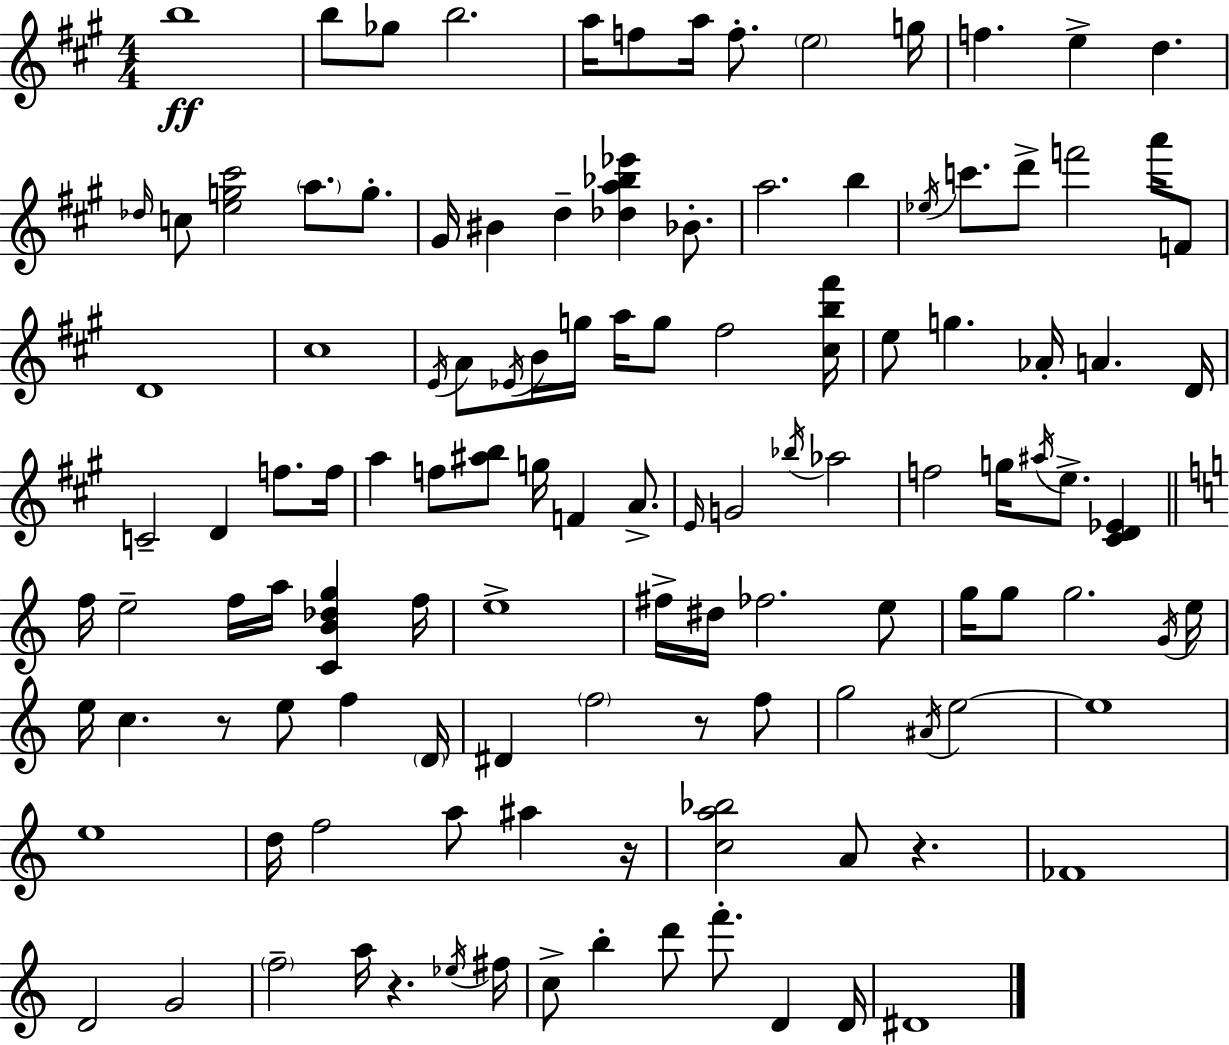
X:1
T:
M:4/4
L:1/8
K:A
!ff!b8 | b _g b6 | a/2 =f a/2 .=f3/2 e4 =g/2 | =f3 !accent!e2 d3 |
{_d/2} =c [e=g^c']4 a3/2 .=g3/2 | G/2 ^B2 !tenuto!d2 [_da_b_e']2 ._B3/2 | a6 b2 | {/_e/2} =c'3/2 !accent!d' =f'4 a'/2 =F |
D8 | c8 | {/E/2} A {/_E/2} B/2 =g/2 a/2 =g f4 [cbf']/2 | e =g3 ._A/2 =A3 D/2 |
!tenuto!=C4 D2 =f3/2 =f/2 | a2 =f [^ab] =g/2 =F2 !accent!=A3/2 | {E/2} =G4 {/_b/2} _a4 | =f4 =g/2 {/^a/2} !accent!e3/2 [CD_E]2 ||
K:C
f/2 !tenuto!e4 f/2 a/2 [CB_dg]2 f/2 | !accent!e8 | !accent!^f/2 ^d/2 _f6 e | g/2 g g6 {/G/2} e/2 |
e/2 c3 z e f2 D/2 | ^D2 f4 z f | g4 {/^A/2} e4- | e8 |
e8 | d/2 f4 a ^a2 z/2 | [ca_b]4 A z3 | _F8 |
D4 G4 | !tenuto!f4 a/2 z3 {/_e/2} ^f/2 | !accent!c .b2 d' .f'3/2 D2 D/2 | ^D8 |]